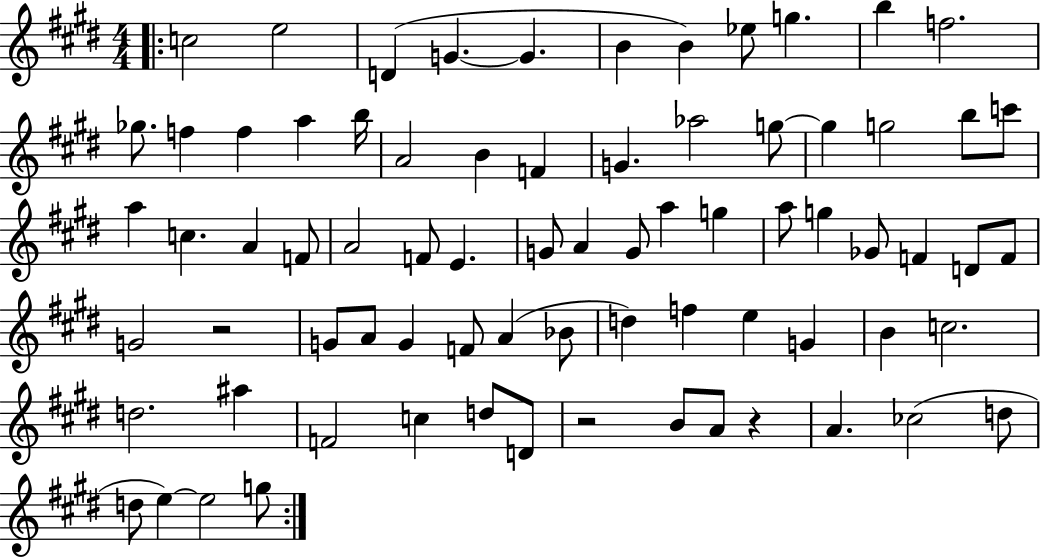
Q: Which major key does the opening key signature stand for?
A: E major